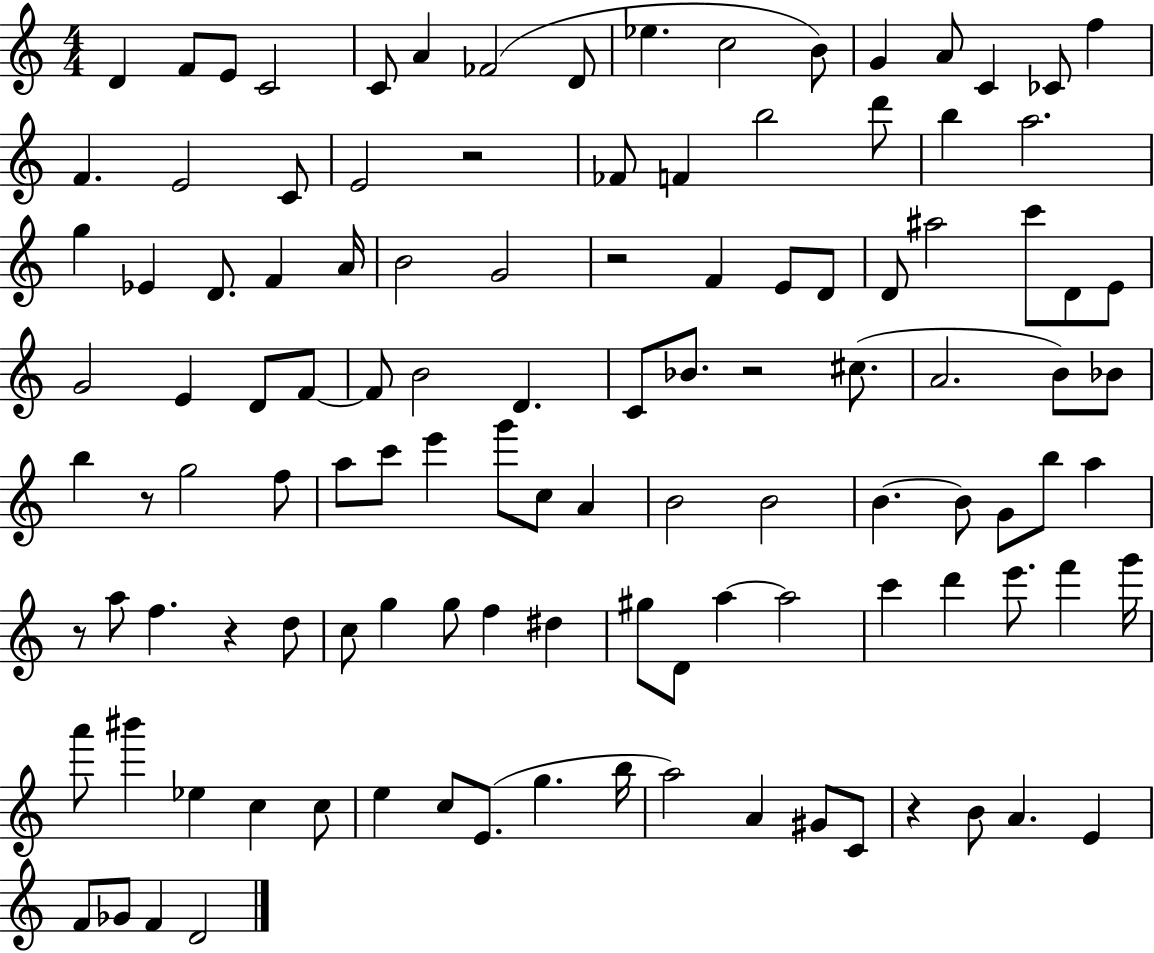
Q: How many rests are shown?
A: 7